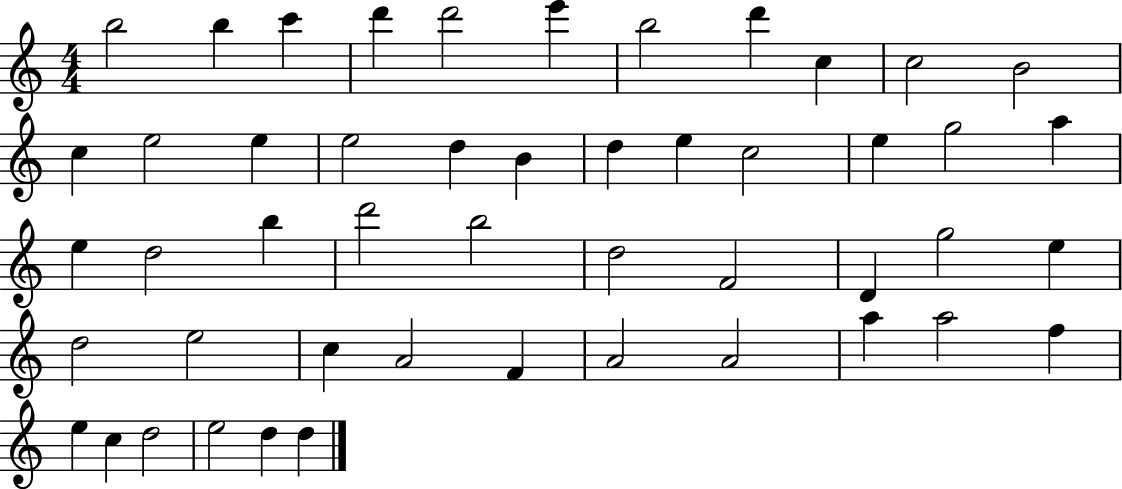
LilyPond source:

{
  \clef treble
  \numericTimeSignature
  \time 4/4
  \key c \major
  b''2 b''4 c'''4 | d'''4 d'''2 e'''4 | b''2 d'''4 c''4 | c''2 b'2 | \break c''4 e''2 e''4 | e''2 d''4 b'4 | d''4 e''4 c''2 | e''4 g''2 a''4 | \break e''4 d''2 b''4 | d'''2 b''2 | d''2 f'2 | d'4 g''2 e''4 | \break d''2 e''2 | c''4 a'2 f'4 | a'2 a'2 | a''4 a''2 f''4 | \break e''4 c''4 d''2 | e''2 d''4 d''4 | \bar "|."
}